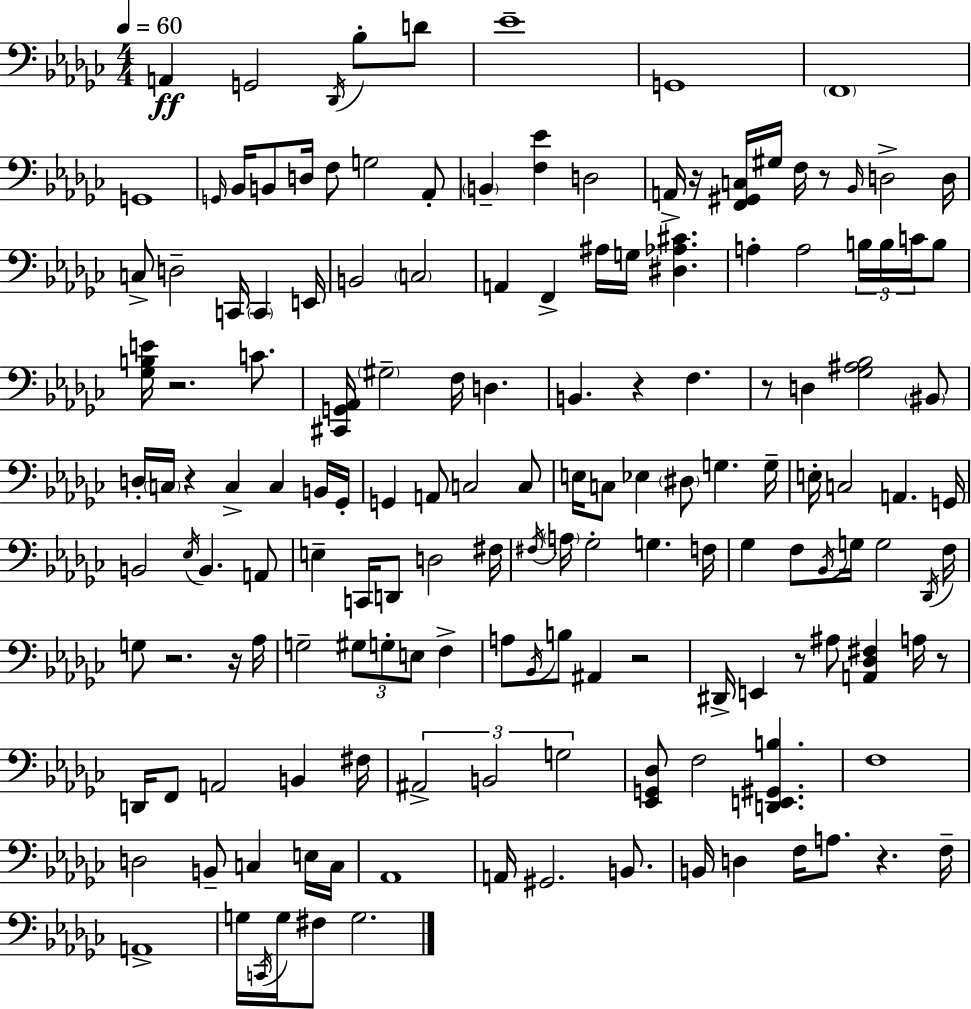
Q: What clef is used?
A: bass